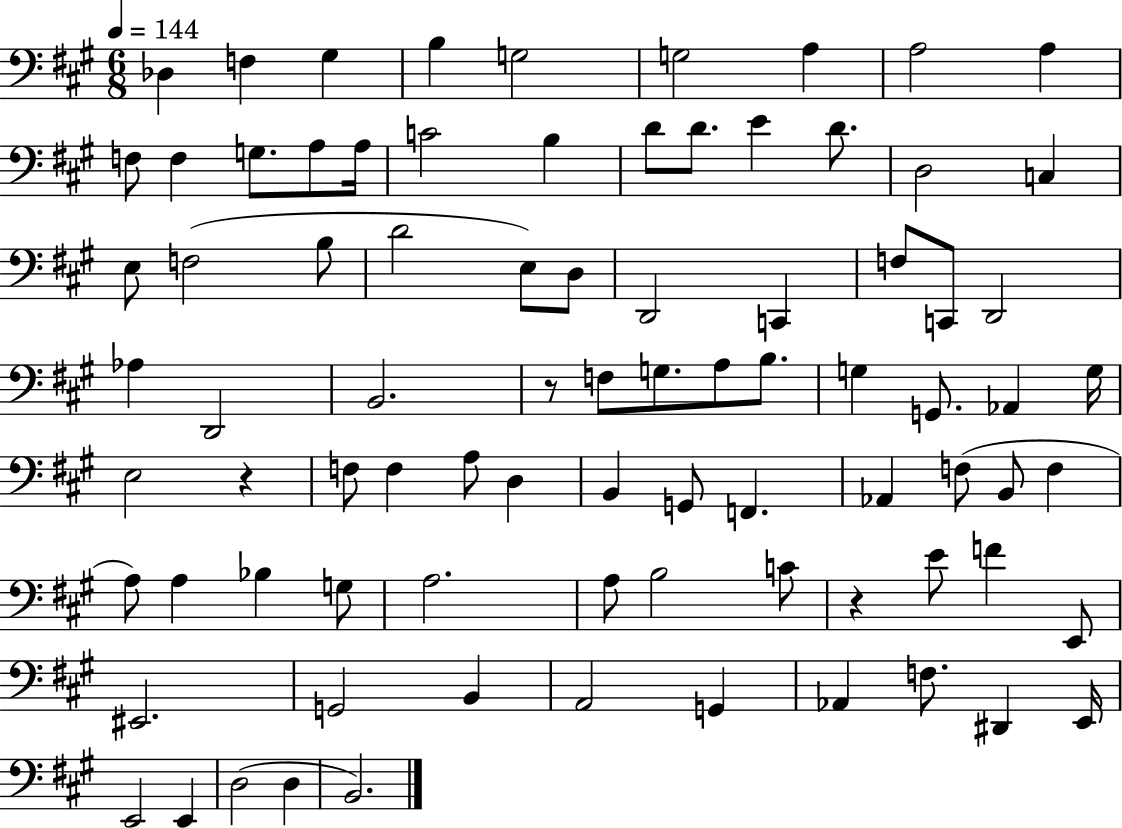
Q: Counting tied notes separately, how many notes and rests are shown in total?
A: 84